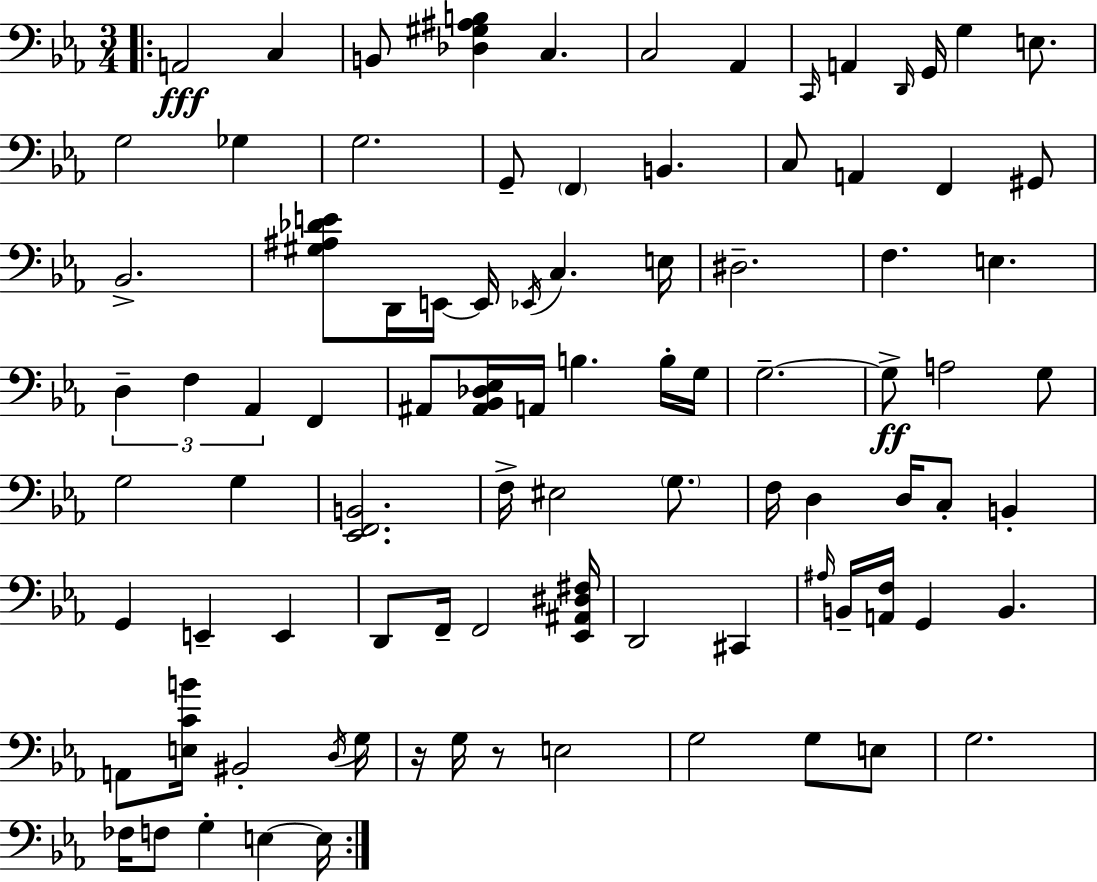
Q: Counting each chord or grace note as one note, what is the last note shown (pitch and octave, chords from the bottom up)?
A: E3